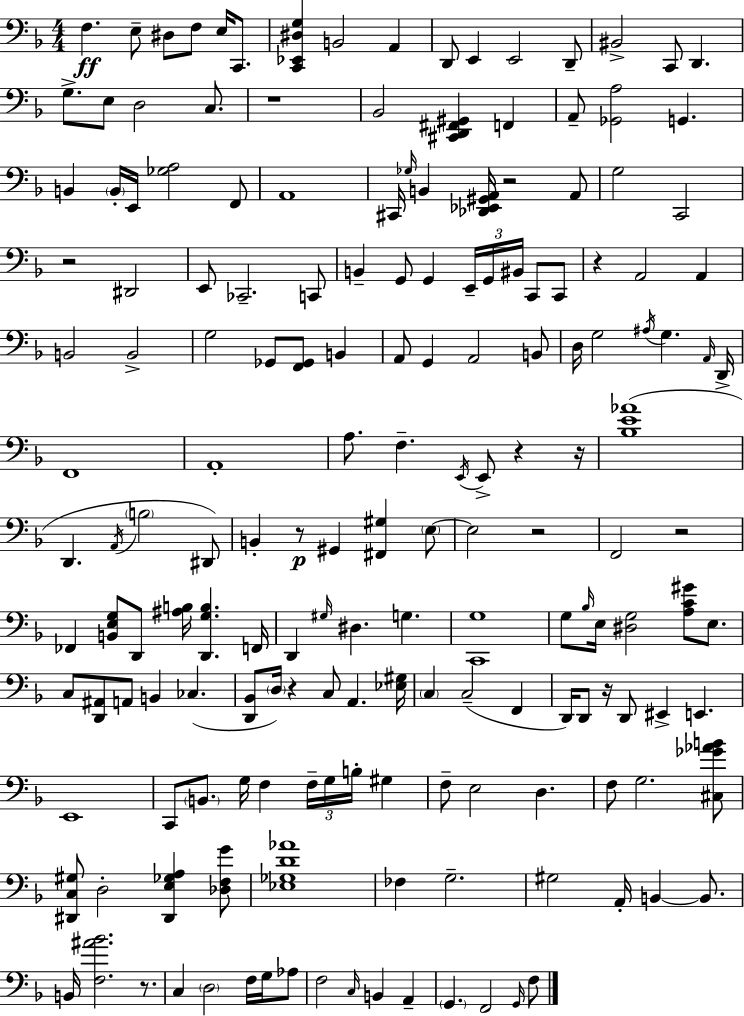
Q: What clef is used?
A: bass